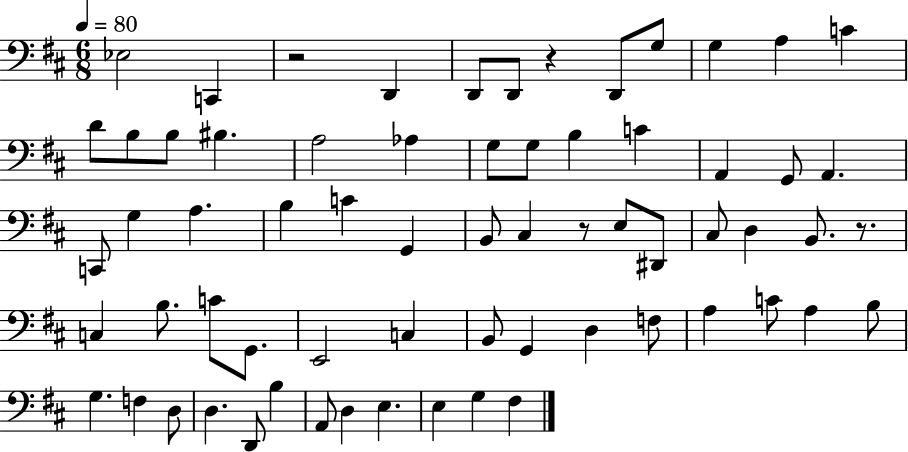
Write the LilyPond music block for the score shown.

{
  \clef bass
  \numericTimeSignature
  \time 6/8
  \key d \major
  \tempo 4 = 80
  ees2 c,4 | r2 d,4 | d,8 d,8 r4 d,8 g8 | g4 a4 c'4 | \break d'8 b8 b8 bis4. | a2 aes4 | g8 g8 b4 c'4 | a,4 g,8 a,4. | \break c,8 g4 a4. | b4 c'4 g,4 | b,8 cis4 r8 e8 dis,8 | cis8 d4 b,8. r8. | \break c4 b8. c'8 g,8. | e,2 c4 | b,8 g,4 d4 f8 | a4 c'8 a4 b8 | \break g4. f4 d8 | d4. d,8 b4 | a,8 d4 e4. | e4 g4 fis4 | \break \bar "|."
}